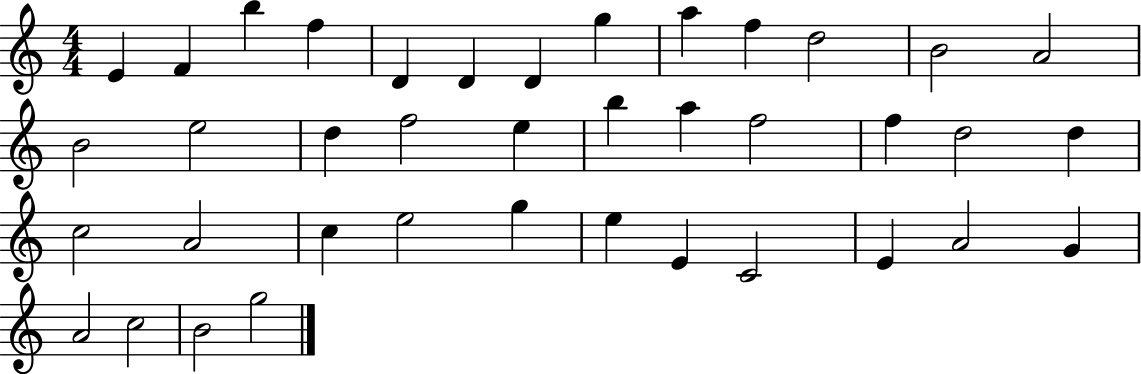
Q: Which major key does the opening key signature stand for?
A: C major